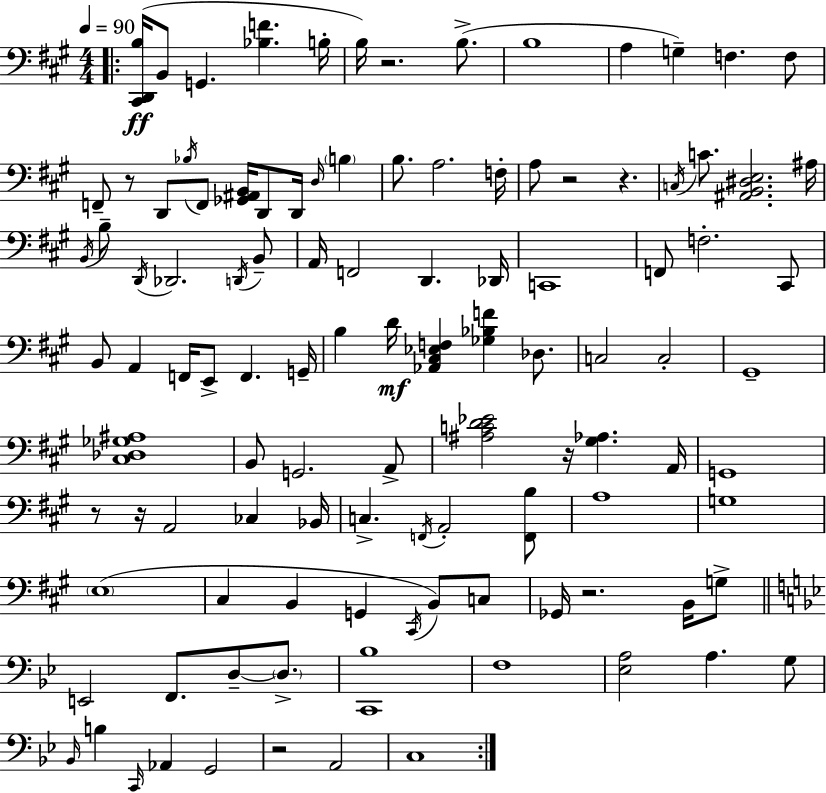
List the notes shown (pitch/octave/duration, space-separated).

[C#2,D2,B3]/s B2/e G2/q. [Bb3,F4]/q. B3/s B3/s R/h. B3/e. B3/w A3/q G3/q F3/q. F3/e F2/e R/e D2/e {Bb3/s} F2/e [Gb2,A#2,B2]/s D2/e D2/s {D3/s} B3/q B3/e. A3/h. F3/s A3/e R/h R/q. {C3/s} C4/e. [A#2,B2,D#3,E3]/h. A#3/s {B2/s} B3/e {D2/s} Db2/h. {D2/s} B2/e A2/s F2/h D2/q. Db2/s C2/w F2/e F3/h. C#2/e B2/e A2/q F2/s E2/e F2/q. G2/s B3/q D4/s [Ab2,C#3,Eb3,F3]/q [Gb3,Bb3,F4]/q Db3/e. C3/h C3/h G#2/w [C#3,Db3,Gb3,A#3]/w B2/e G2/h. A2/e [A#3,C4,D4,Eb4]/h R/s [G#3,Ab3]/q. A2/s G2/w R/e R/s A2/h Cb3/q Bb2/s C3/q. {F2/s} A2/h [F2,B3]/e A3/w G3/w E3/w C#3/q B2/q G2/q {C#2/s} B2/e C3/e Gb2/s R/h. B2/s G3/e E2/h F2/e. D3/e D3/e. [C2,Bb3]/w F3/w [Eb3,A3]/h A3/q. G3/e {Bb2/s} B3/q {C2/s} Ab2/q G2/h R/h A2/h C3/w